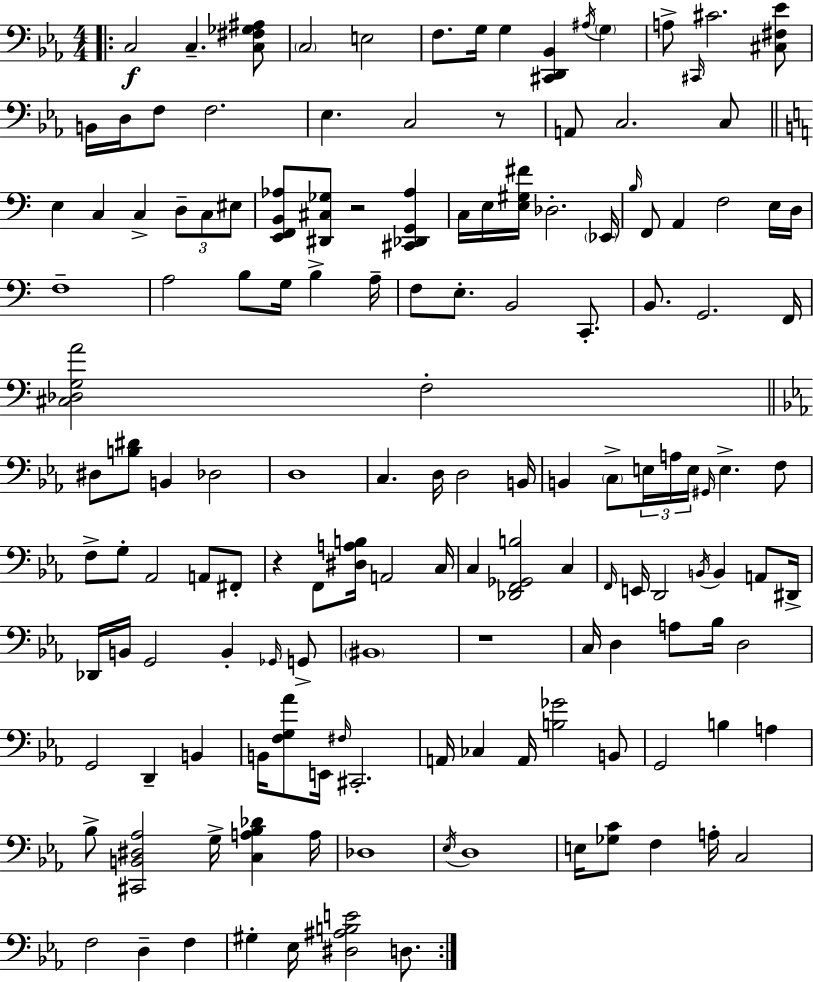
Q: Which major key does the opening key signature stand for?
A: Eb major